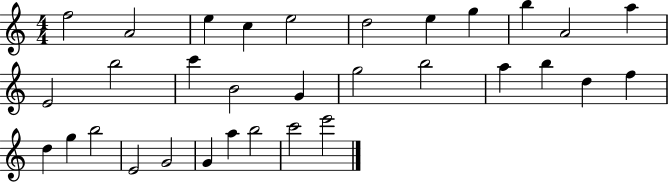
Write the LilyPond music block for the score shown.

{
  \clef treble
  \numericTimeSignature
  \time 4/4
  \key c \major
  f''2 a'2 | e''4 c''4 e''2 | d''2 e''4 g''4 | b''4 a'2 a''4 | \break e'2 b''2 | c'''4 b'2 g'4 | g''2 b''2 | a''4 b''4 d''4 f''4 | \break d''4 g''4 b''2 | e'2 g'2 | g'4 a''4 b''2 | c'''2 e'''2 | \break \bar "|."
}